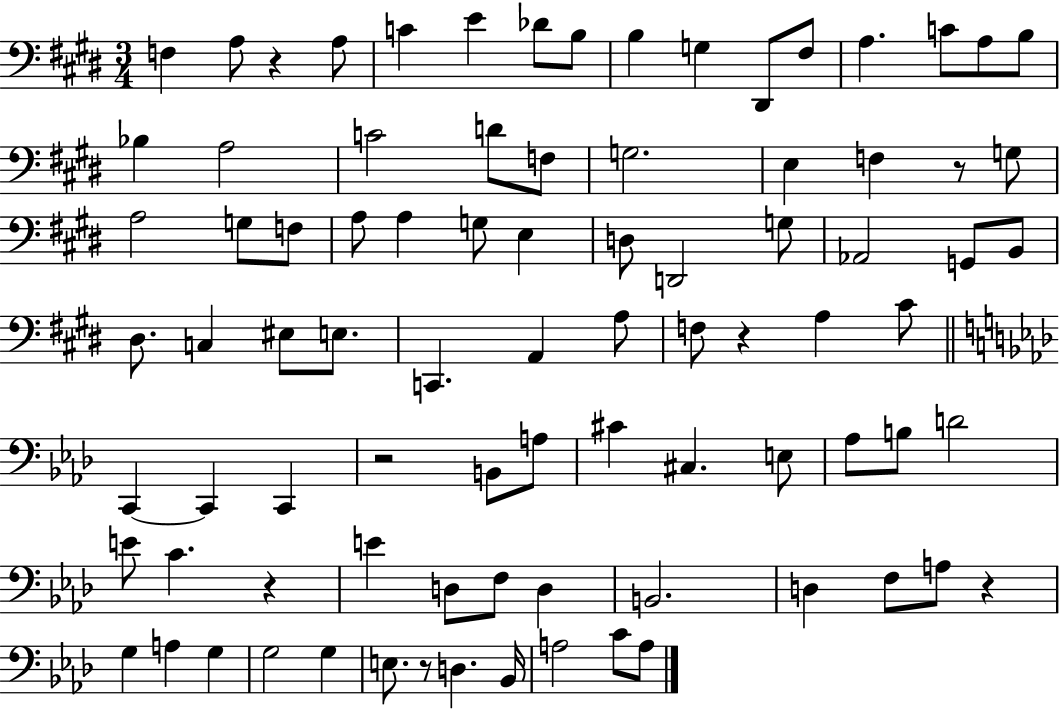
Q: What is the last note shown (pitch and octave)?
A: A3